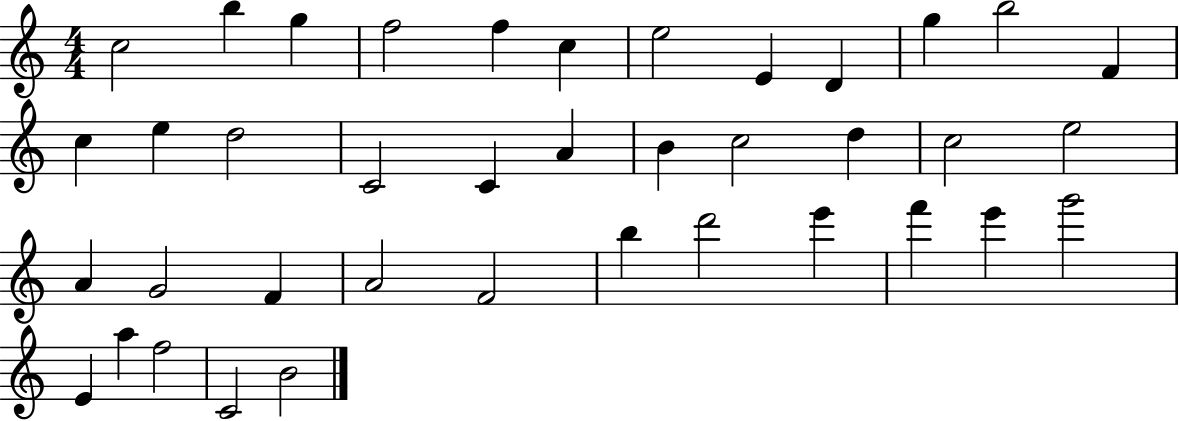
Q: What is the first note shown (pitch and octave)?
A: C5